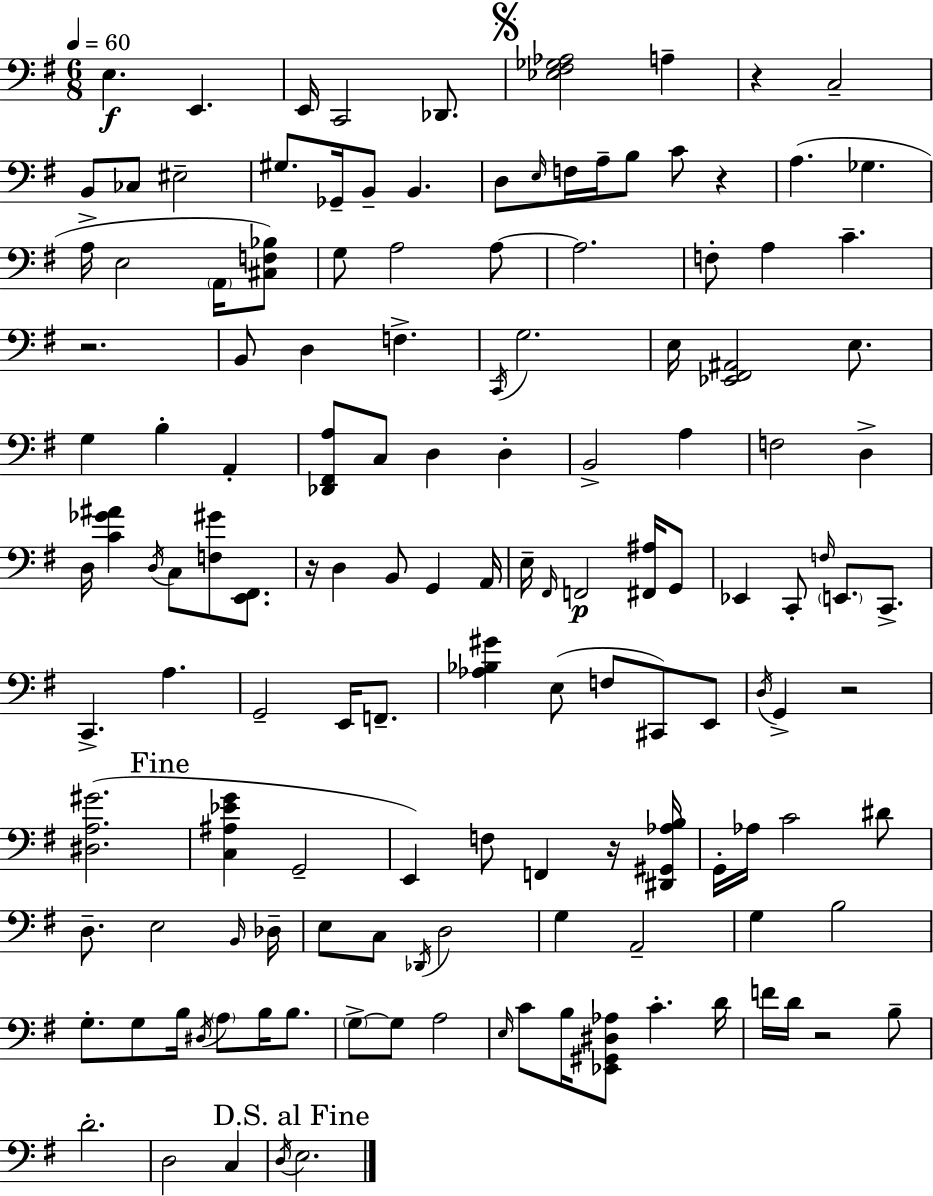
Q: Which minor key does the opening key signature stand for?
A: E minor